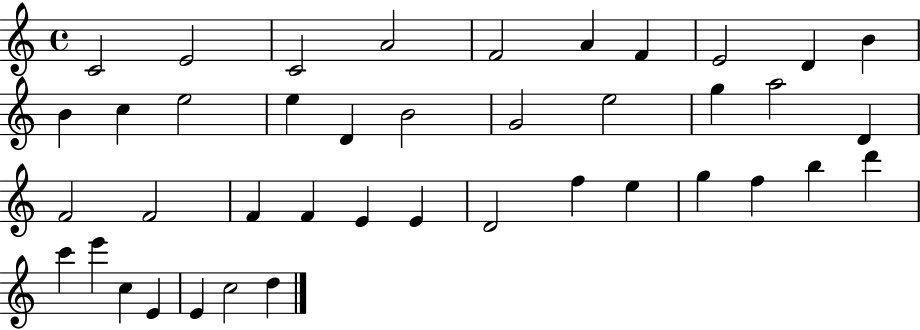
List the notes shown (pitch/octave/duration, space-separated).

C4/h E4/h C4/h A4/h F4/h A4/q F4/q E4/h D4/q B4/q B4/q C5/q E5/h E5/q D4/q B4/h G4/h E5/h G5/q A5/h D4/q F4/h F4/h F4/q F4/q E4/q E4/q D4/h F5/q E5/q G5/q F5/q B5/q D6/q C6/q E6/q C5/q E4/q E4/q C5/h D5/q